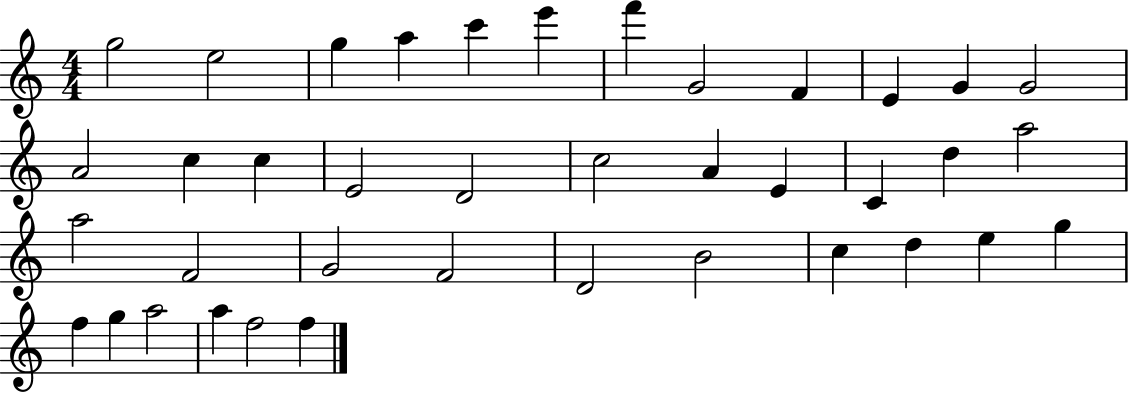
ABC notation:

X:1
T:
M:4/4
L:1/8
K:C
g4 e4 | g2 a2 c'2 e'2 | f'2 G4 F2 | E2 G2 G4 |
A4 c2 c2 | E4 D4 | c4 A2 E2 | C2 d2 a4 |
a4 F4 | G4 F4 | D4 B4 | c2 d2 e2 g2 |
f2 g2 a4 | a2 f4 f2 |]